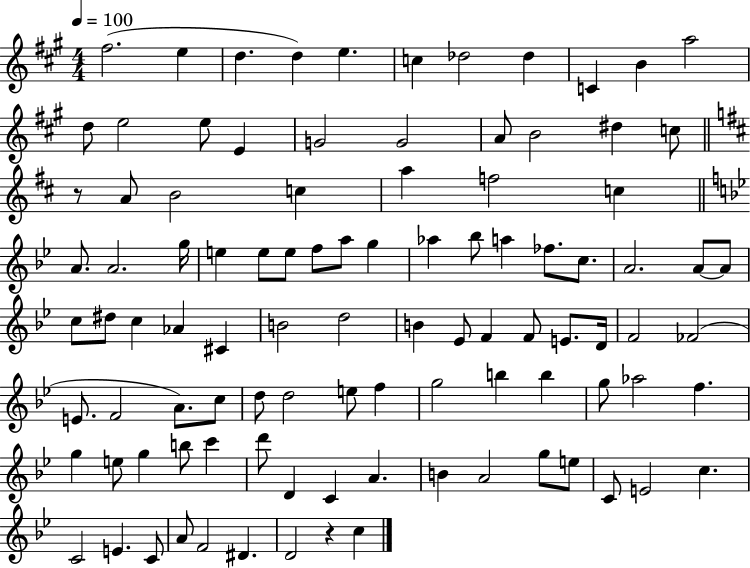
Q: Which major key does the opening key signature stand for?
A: A major